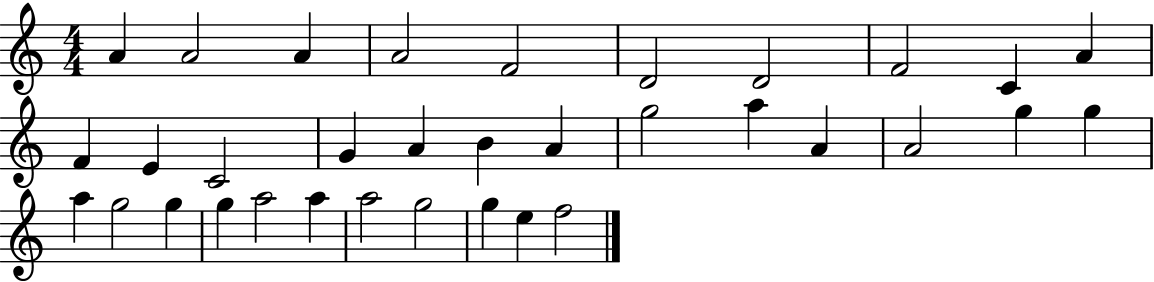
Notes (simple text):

A4/q A4/h A4/q A4/h F4/h D4/h D4/h F4/h C4/q A4/q F4/q E4/q C4/h G4/q A4/q B4/q A4/q G5/h A5/q A4/q A4/h G5/q G5/q A5/q G5/h G5/q G5/q A5/h A5/q A5/h G5/h G5/q E5/q F5/h